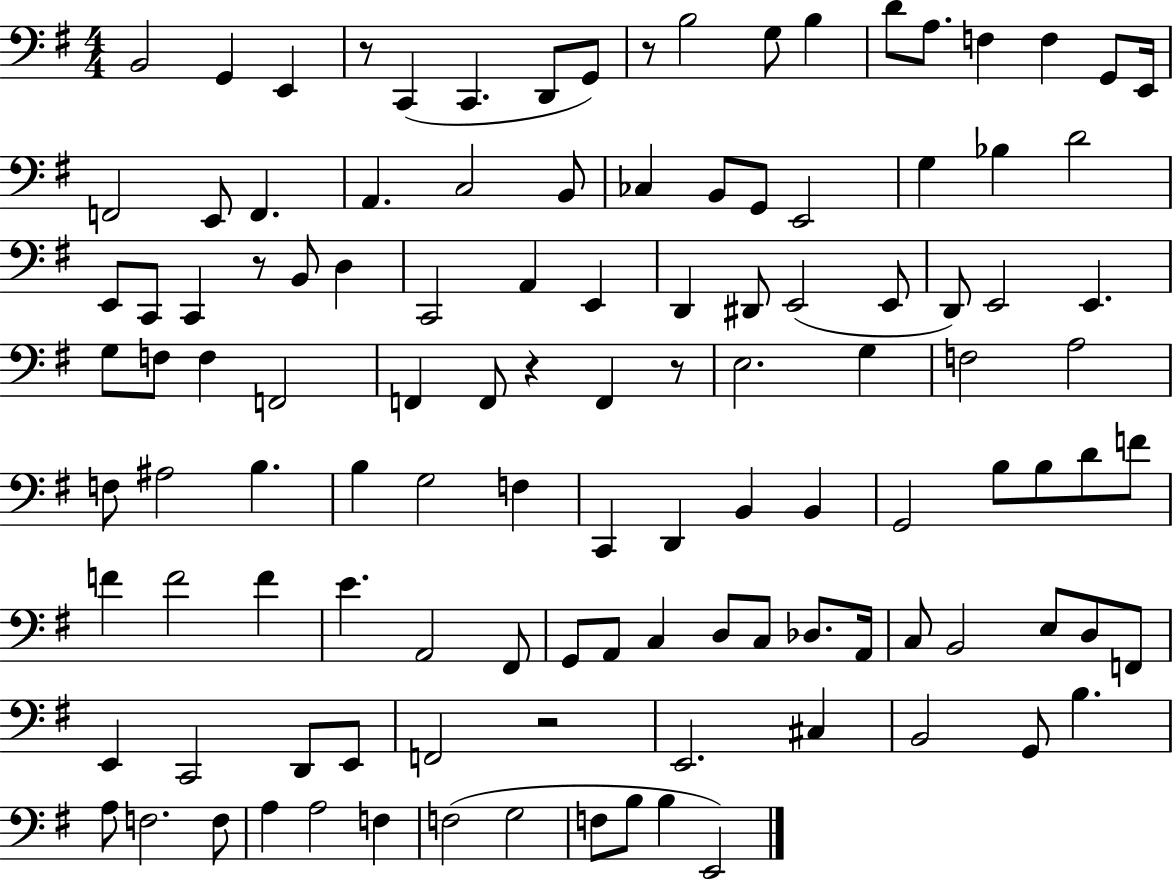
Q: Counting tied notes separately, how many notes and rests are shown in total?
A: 116